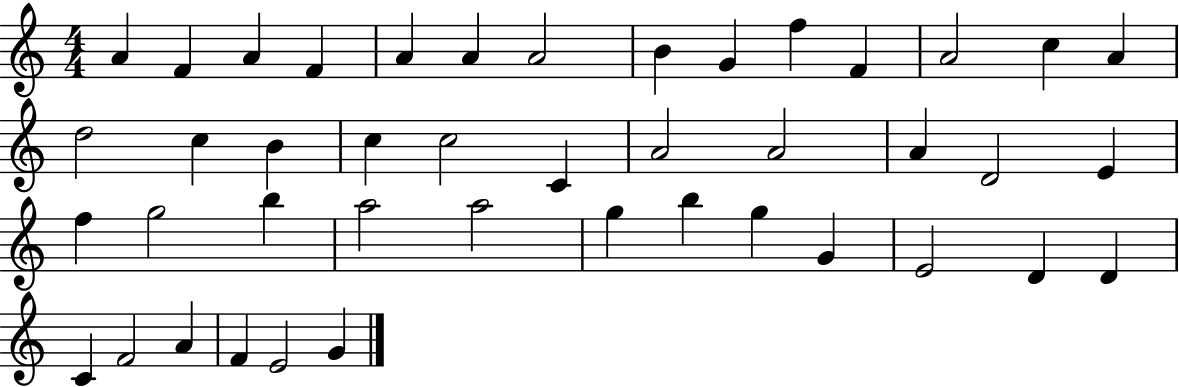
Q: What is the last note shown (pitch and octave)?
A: G4